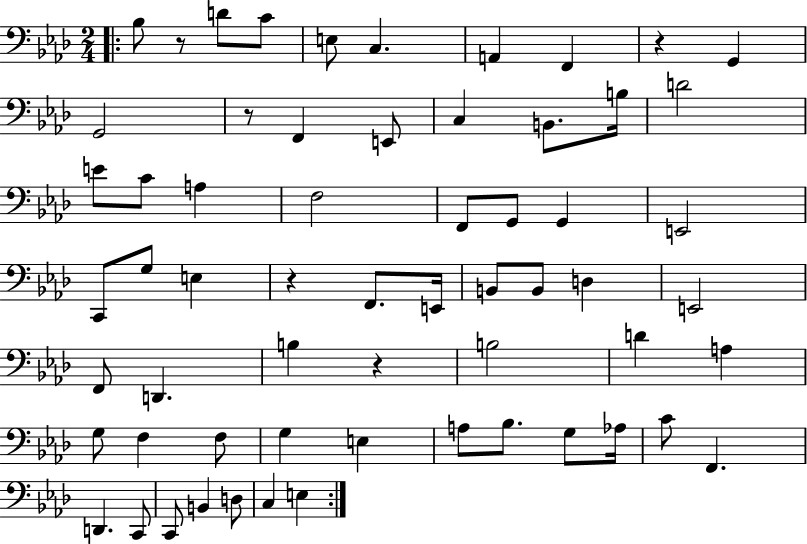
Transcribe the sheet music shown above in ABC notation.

X:1
T:
M:2/4
L:1/8
K:Ab clef=bass
|: B, z =D C | =E, C,3 | =A,,2 F,,2 | z2 G,,2 |
G,,4 | z F,,2 =E,, | C,2 =B,,3/2 =B,/2 | =D4 |
=E C =A,2 | F,4 | F,, G,, G,,2 | =E,,4 |
C,, G, =E,2 | z2 F,,3/2 =E,,/2 | =B,, =B,, =D,2 | =E,,4 |
F,, =D,,3 | =B,2 z2 | =B,4 | =D2 =A,2 |
G, F,2 F, | G,2 =E,2 | =A, B,3/2 G, _A,/2 | C F,,3 |
=D,,3 C,, | C,, =B,,2 =D, | C,2 =E,2 :|